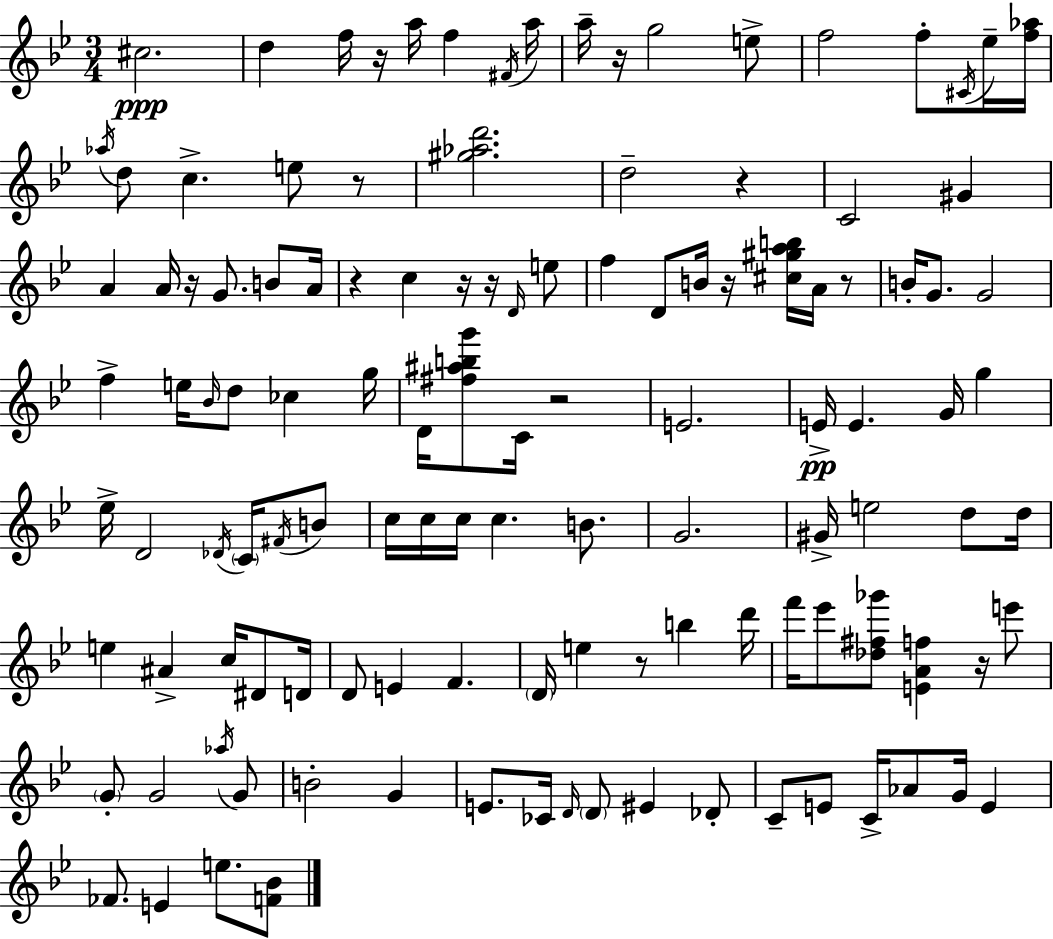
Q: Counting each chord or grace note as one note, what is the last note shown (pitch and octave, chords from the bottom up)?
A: [F4,Bb4]